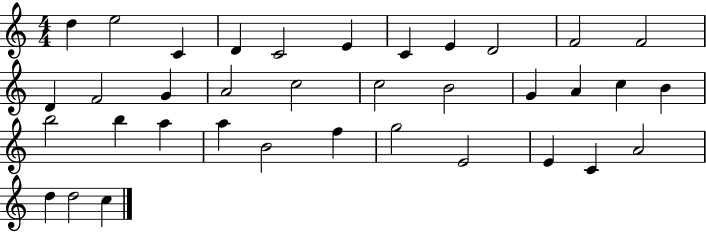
{
  \clef treble
  \numericTimeSignature
  \time 4/4
  \key c \major
  d''4 e''2 c'4 | d'4 c'2 e'4 | c'4 e'4 d'2 | f'2 f'2 | \break d'4 f'2 g'4 | a'2 c''2 | c''2 b'2 | g'4 a'4 c''4 b'4 | \break b''2 b''4 a''4 | a''4 b'2 f''4 | g''2 e'2 | e'4 c'4 a'2 | \break d''4 d''2 c''4 | \bar "|."
}